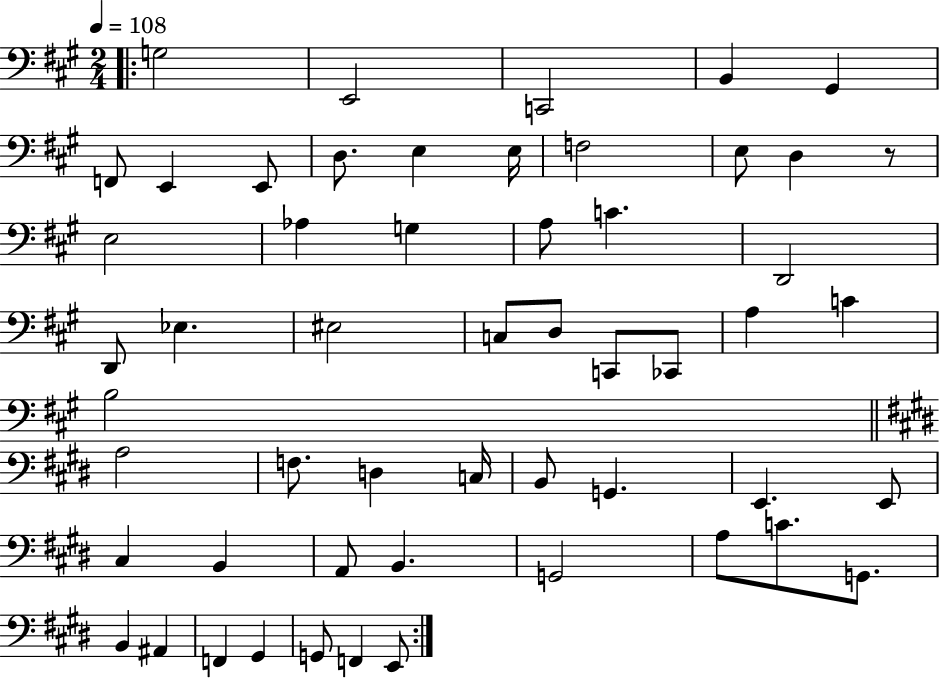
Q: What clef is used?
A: bass